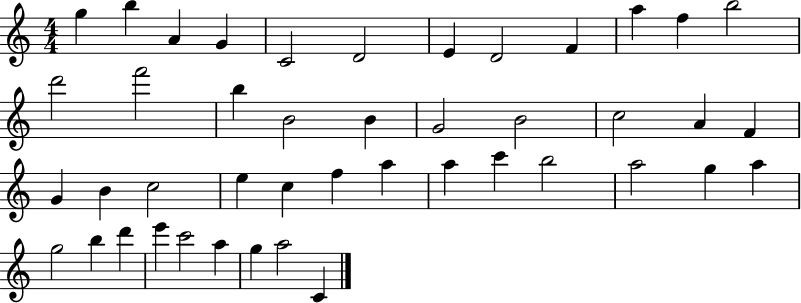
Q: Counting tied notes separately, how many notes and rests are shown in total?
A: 44